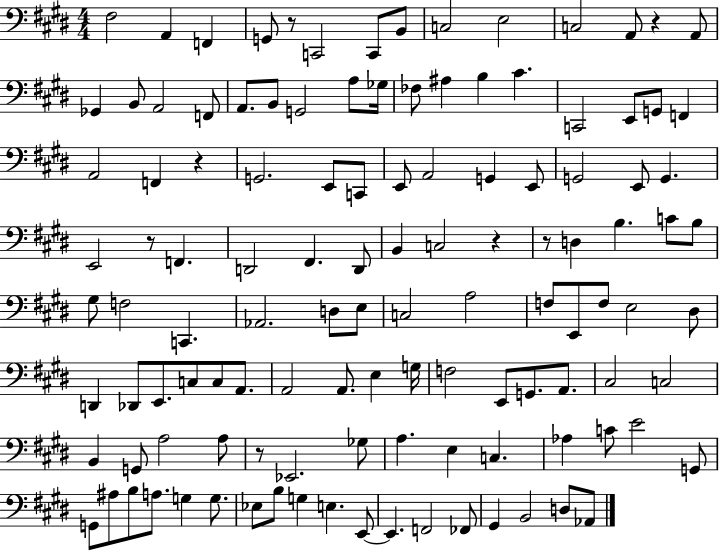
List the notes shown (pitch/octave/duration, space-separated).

F#3/h A2/q F2/q G2/e R/e C2/h C2/e B2/e C3/h E3/h C3/h A2/e R/q A2/e Gb2/q B2/e A2/h F2/e A2/e. B2/e G2/h A3/e Gb3/s Fb3/e A#3/q B3/q C#4/q. C2/h E2/e G2/e F2/q A2/h F2/q R/q G2/h. E2/e C2/e E2/e A2/h G2/q E2/e G2/h E2/e G2/q. E2/h R/e F2/q. D2/h F#2/q. D2/e B2/q C3/h R/q R/e D3/q B3/q. C4/e B3/e G#3/e F3/h C2/q. Ab2/h. D3/e E3/e C3/h A3/h F3/e E2/e F3/e E3/h D#3/e D2/q Db2/e E2/e. C3/e C3/e A2/e. A2/h A2/e. E3/q G3/s F3/h E2/e G2/e. A2/e. C#3/h C3/h B2/q G2/e A3/h A3/e R/e Eb2/h. Gb3/e A3/q. E3/q C3/q. Ab3/q C4/e E4/h G2/e G2/e A#3/e B3/e A3/e. G3/q G3/e. Eb3/e B3/e G3/q E3/q. E2/e E2/q. F2/h Fb2/e G#2/q B2/h D3/e Ab2/e